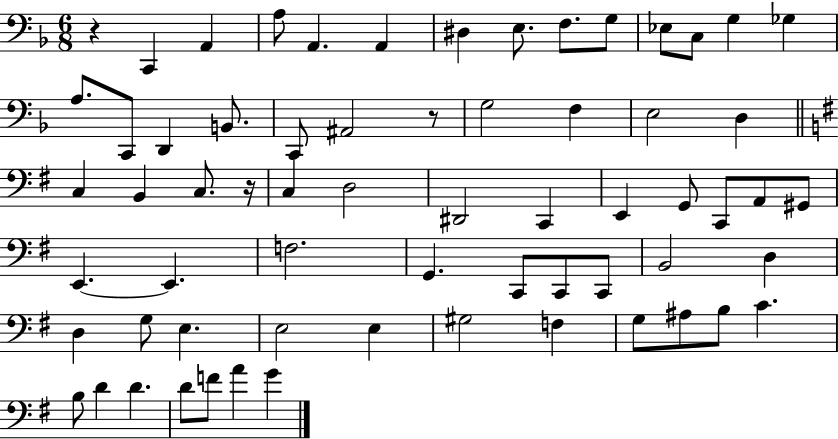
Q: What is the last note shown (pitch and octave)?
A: G4